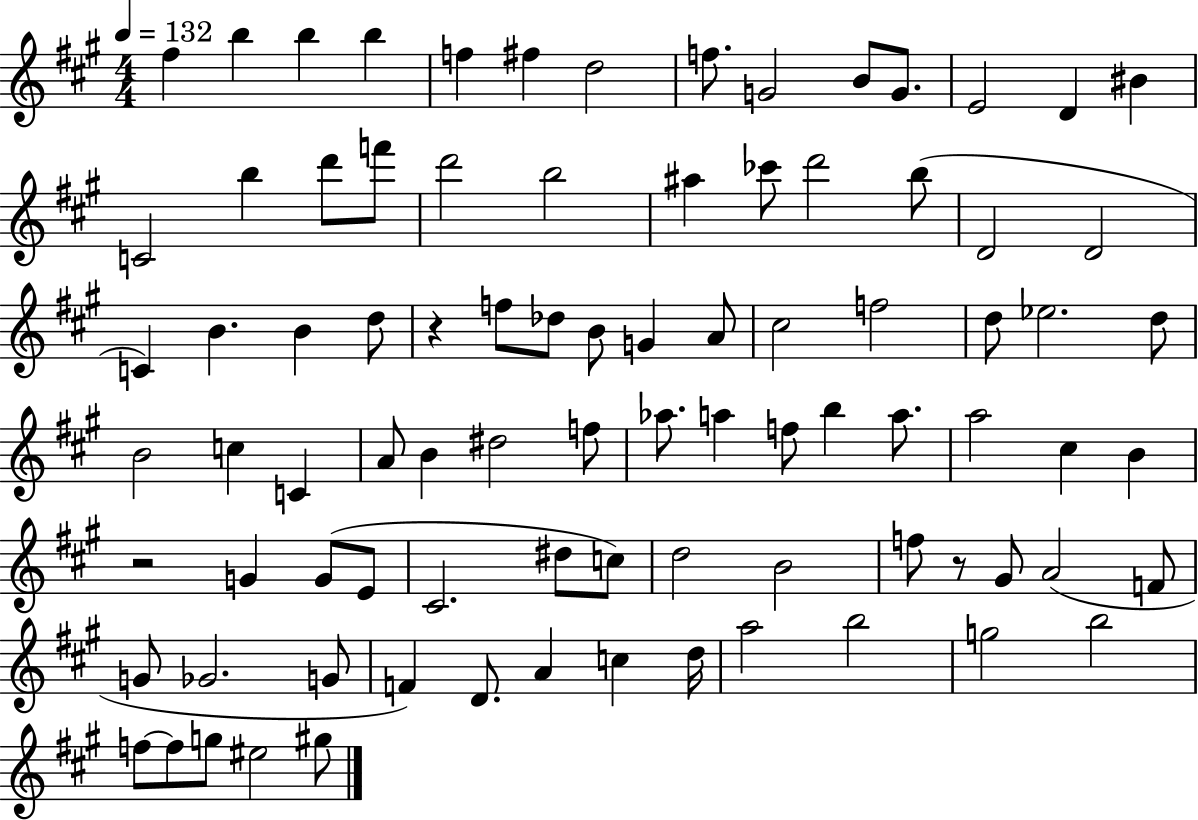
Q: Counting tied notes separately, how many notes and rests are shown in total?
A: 87